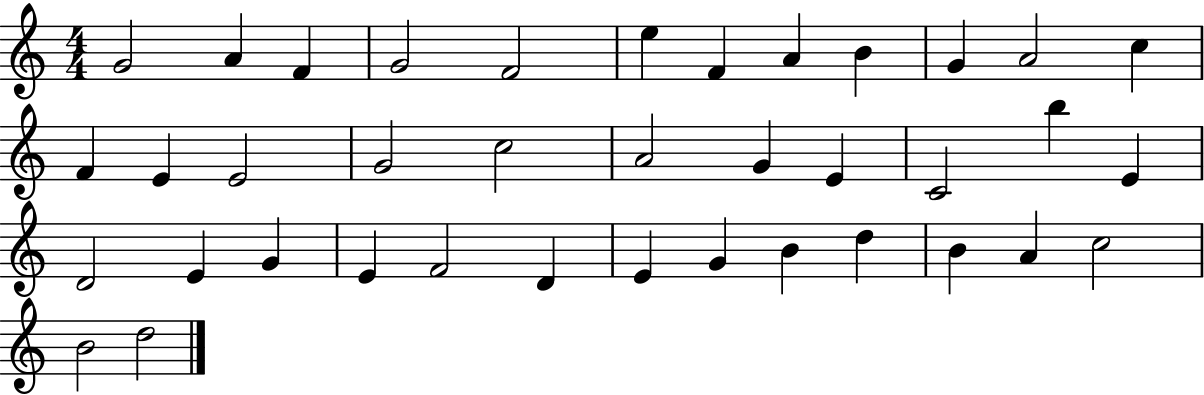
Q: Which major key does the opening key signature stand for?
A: C major